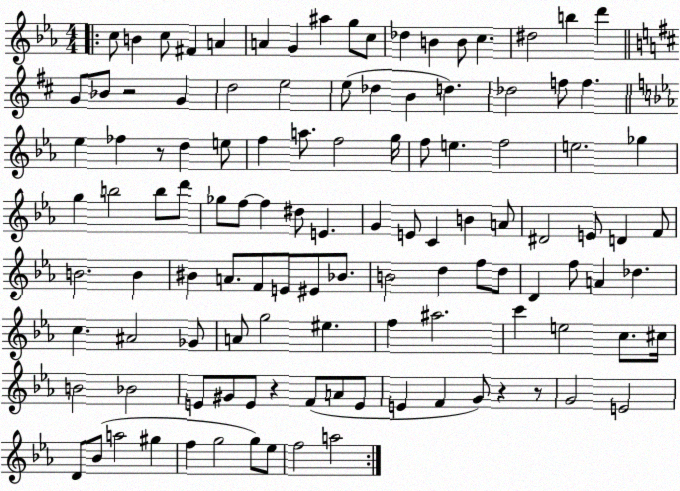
X:1
T:
M:4/4
L:1/8
K:Eb
|: c =B2 c ^F2 =A2 | =A2 G2 ^a2 g c | _d2 =B2 =B c3 | ^d4 =b2 =d'2 ||
K:D
G _B z4 G2 | d4 e4 | (e _d2 B2 =d3) | _d4 =f =f3 ||
K:Eb
e2 _f2 z d2 =e | f2 =a3/2 f4 g/2 | f =e3 f4 | =e6 _g2 |
g2 =b4 =b d' | _g f- f2 ^d =E3 | G2 =E C2 =B2 =A | ^D4 =E =D2 F |
=B6 =B2 | ^B2 =A3/2 F =E ^E _B3/2 | =B4 d2 f d | D2 f =A2 _d3 |
c3 ^A4 _G | =A g4 ^e3 | f2 ^a6 | c'2 =e4 c3/2 ^c/2 |
=B4 _B4 | =E ^G =E z2 (F =A =E | =E2 F2 G) z2 z | G4 =E4 |
D (B =a4 ^g2 | f2 g4 g) e | f4 =a4 :|